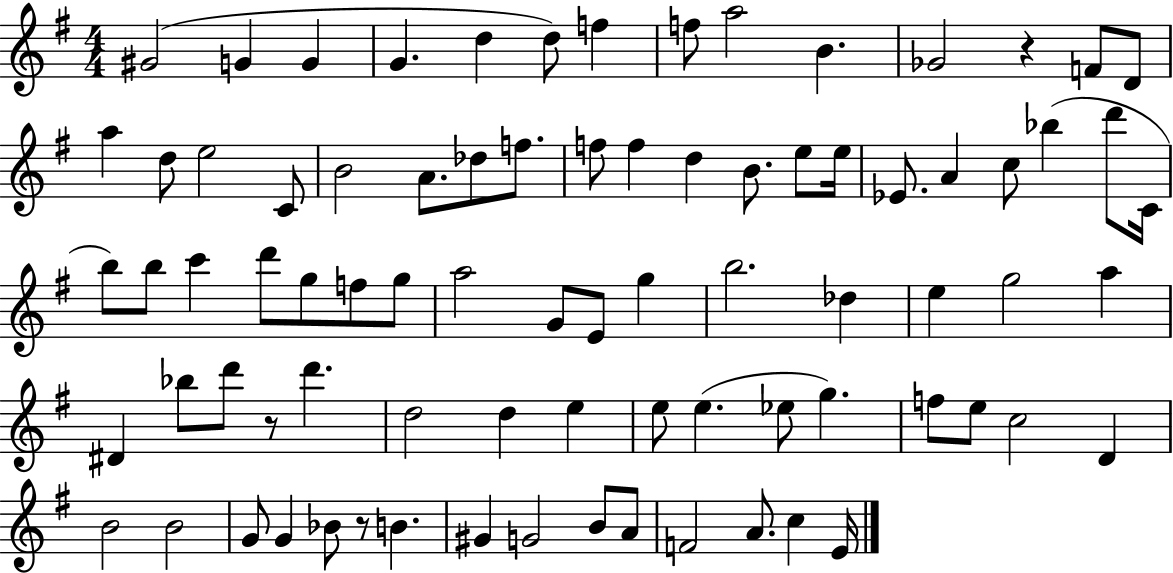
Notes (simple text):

G#4/h G4/q G4/q G4/q. D5/q D5/e F5/q F5/e A5/h B4/q. Gb4/h R/q F4/e D4/e A5/q D5/e E5/h C4/e B4/h A4/e. Db5/e F5/e. F5/e F5/q D5/q B4/e. E5/e E5/s Eb4/e. A4/q C5/e Bb5/q D6/e C4/s B5/e B5/e C6/q D6/e G5/e F5/e G5/e A5/h G4/e E4/e G5/q B5/h. Db5/q E5/q G5/h A5/q D#4/q Bb5/e D6/e R/e D6/q. D5/h D5/q E5/q E5/e E5/q. Eb5/e G5/q. F5/e E5/e C5/h D4/q B4/h B4/h G4/e G4/q Bb4/e R/e B4/q. G#4/q G4/h B4/e A4/e F4/h A4/e. C5/q E4/s